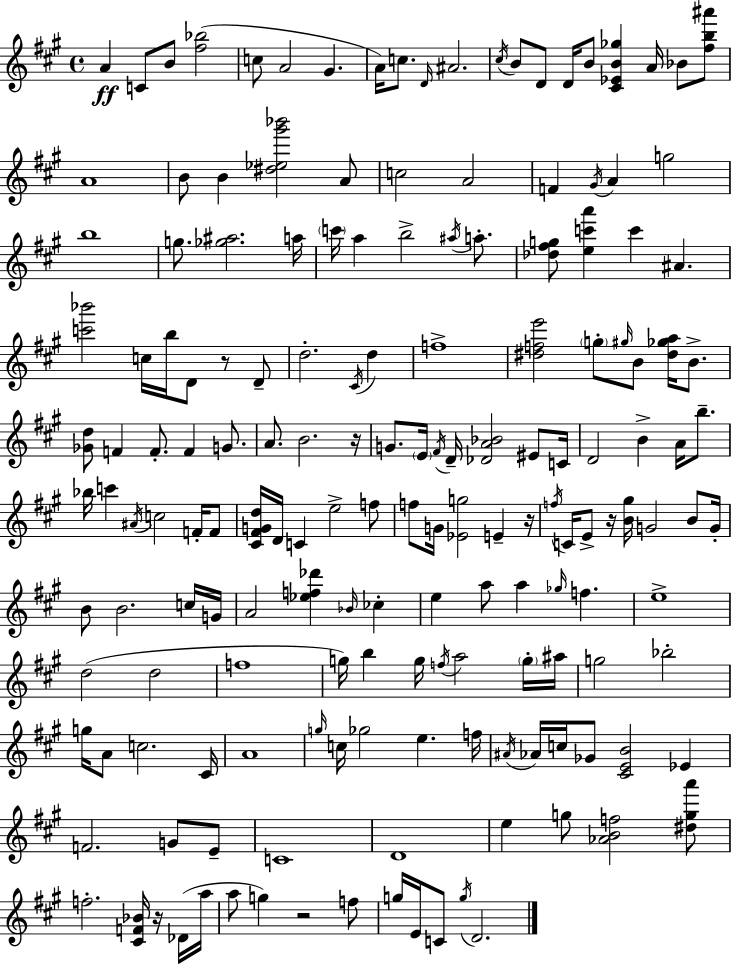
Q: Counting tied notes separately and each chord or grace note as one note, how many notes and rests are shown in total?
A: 168